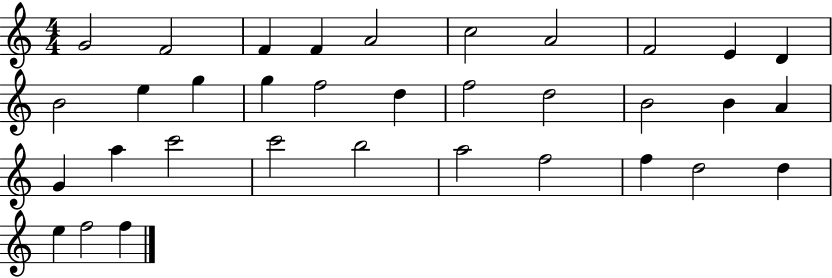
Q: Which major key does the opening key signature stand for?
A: C major